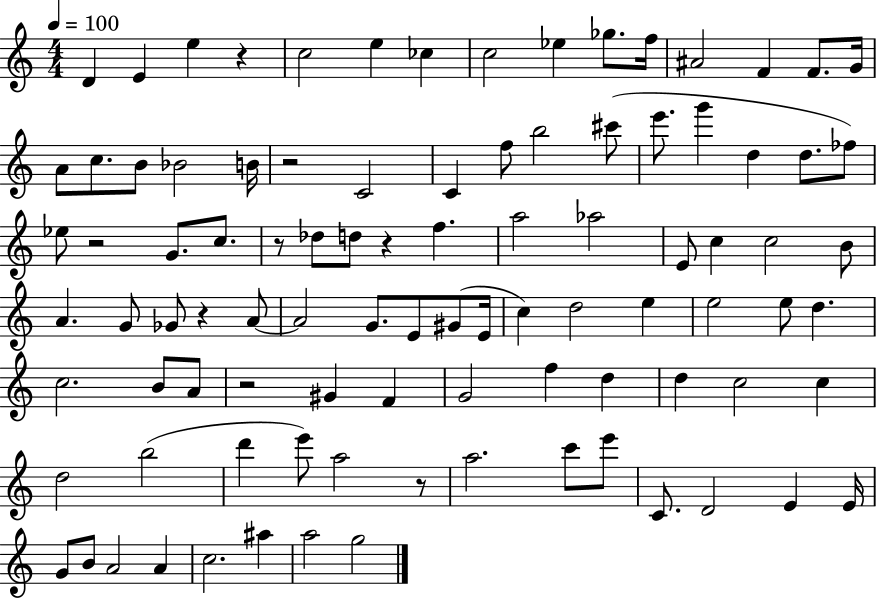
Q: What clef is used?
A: treble